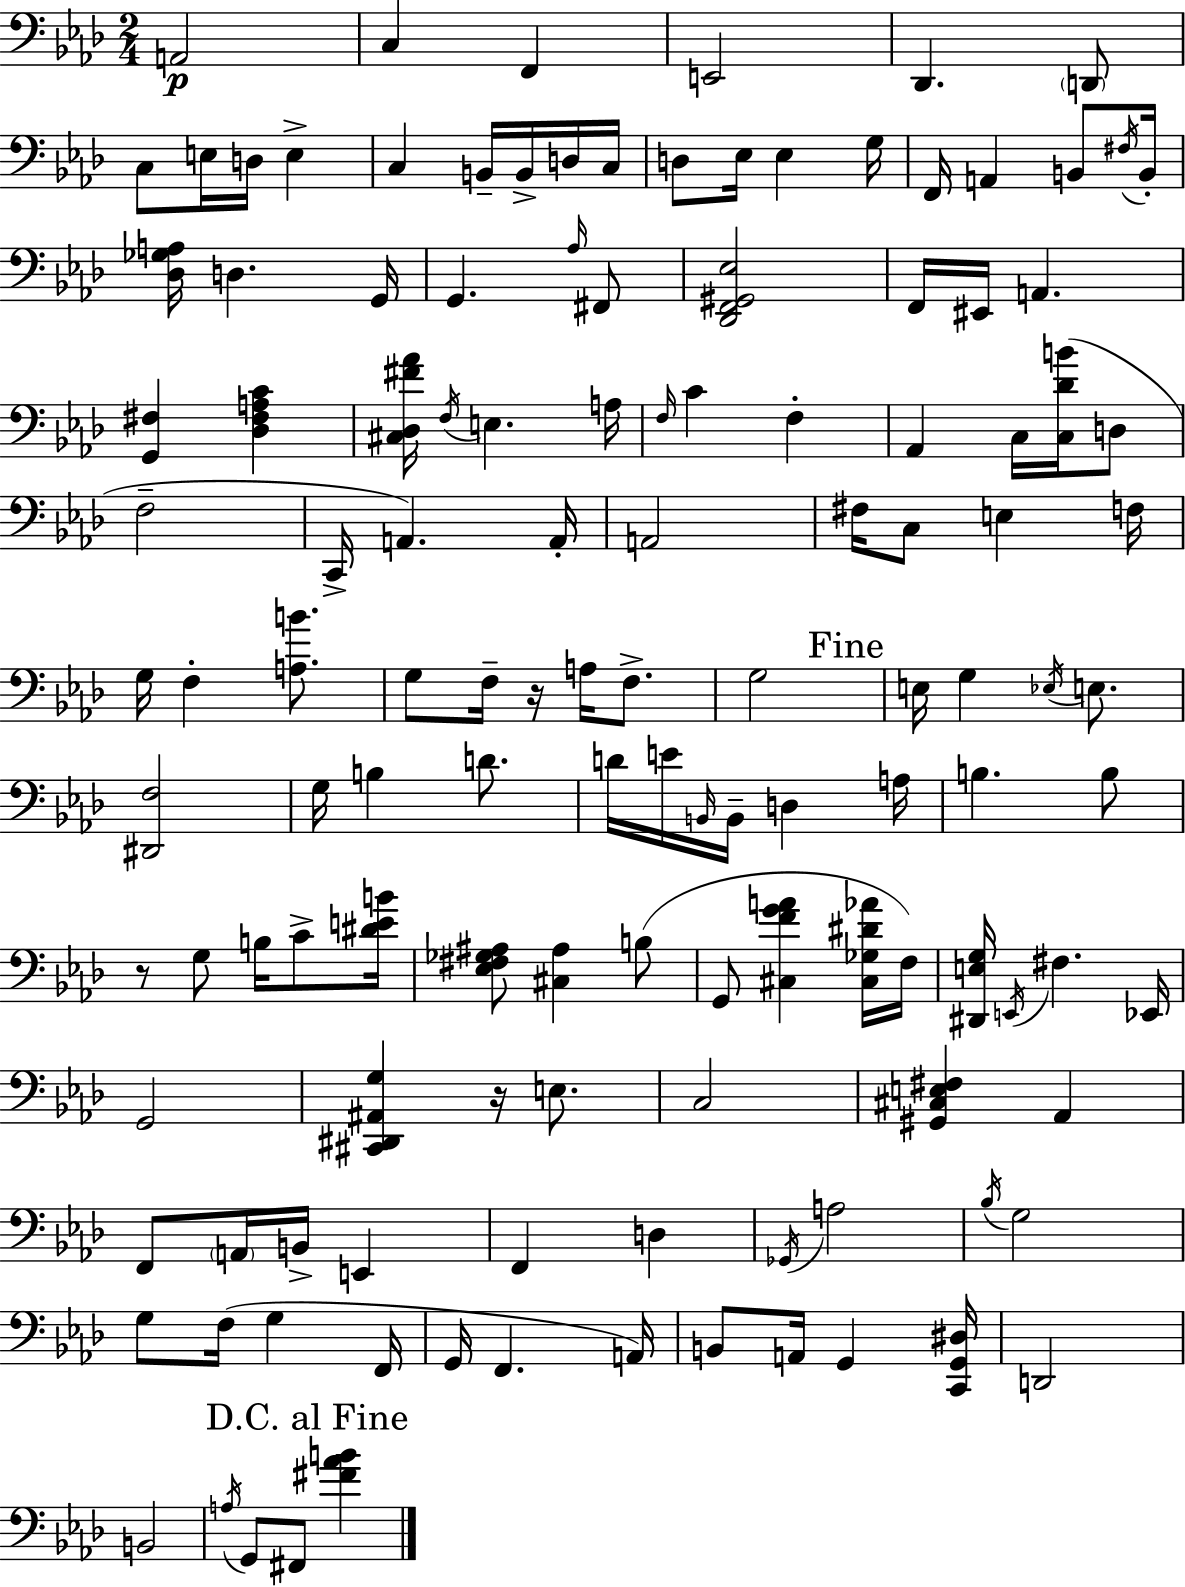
X:1
T:
M:2/4
L:1/8
K:Ab clef=bass
!p!=A,,4 | C,2 F,,2 | =E,,4 | D,,3 =D,, |
C, =E,/2 =D,/2 !accent!=E,2 | C,2 !tenuto!=B,,/2 !accent!=B,,/2 =D,/2 C,/2 | =D, E,/2 E,2 G,/2 | F,,/2 =A,,2 =B,, {/^F,/2} .=B,,/2 |
[D,_G,=A,]/2 =D,3 =G,,/2 | G,,3 {A,/2} ^F,, | [D,,F,,^G,,E,]4 | F,,/2 ^E,,/2 =A,,3 |
[G,,^F,]2 [D,^F,=A,C]2 | [^C,D,^FA]/2 {/=F,/2} =E,3 =A,/2 | {F,/2} C2 .F,2 | A,,2 C,/2 ([C,D=B]/2 =D, |
!tenuto!F,4 | !accent!C,,/2 =A,,3) .=A,,/2 | =A,,4 | ^F,/2 C, =E,2 =F,/2 |
G,/2 .F,2 [=A,=B]3/2 | G, !tenuto!F,/2 z/2 =A,/2 !accent!F,3/2 | G,4 "^Fine"| =E,/2 G,2 {/_E,/2} =E,3/2 |
[^D,,F,]4 | G,/2 =B,2 =D3/2 | =D/2 =E/2 {=B,,/2} !tenuto!=B,,/2 =D,2 =A,/2 | =B,3 =B, |
z G, =B,/2 !accent!C [^D=E=B]/2 | [E,^F,_G,^A,] [^C,^A,]2 (=B, | G,, [^C,FG=A]2 [^C,_G,^D_A]/2 F,/2) | [^D,,=E,G,]/2 {/=E,,/2} ^F,3 _E,,/2 |
G,,4 | [^C,,^D,,^A,,G,]2 z/2 =E,3/2 | C,4 | [^G,,^C,=E,^F,]2 A,,2 |
F,, =A,,/2 !accent!=B,,/2 =E,,2 | F,,2 =D,2 | {/_G,,/2} =A,4 | {/B,/2} G,4 |
G, (F,/2 G,2 F,,/2 | G,,/2 F,,3 =A,,/2) | =B,, =A,,/2 G,,2 [C,,G,,^D,]/2 | =D,,4 |
=B,,4 | {/=A,/2} G,, ^F,, [^F_A=B]2 "^D.C. al Fine"|]